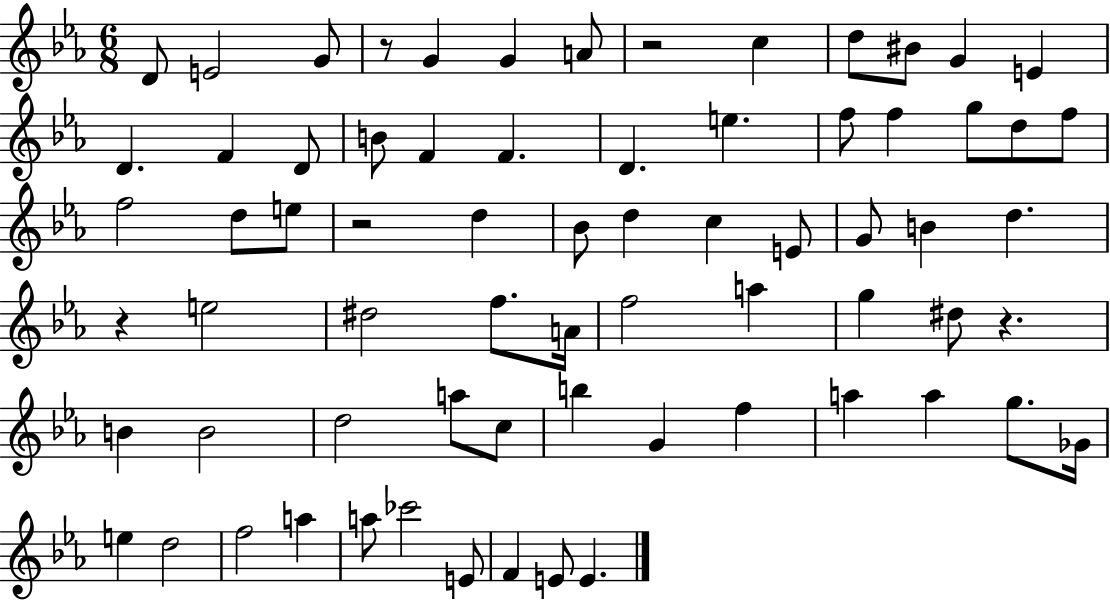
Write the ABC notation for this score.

X:1
T:
M:6/8
L:1/8
K:Eb
D =E4 G | z G2 G2 =A | z4 c2 | d ^B G2 =E2 |
D3 F2 D | =B F2 F3 | D3 =e3 | f f2 g d f |
f4 d =e | z4 d2 | B d2 c2 =E | G =B2 d3 |
z2 =e4 | ^d4 f3/2 =A/2 | f4 =a2 | g2 ^d z3 |
=B2 =B4 | d4 =a c | =b2 G2 f2 | =a2 =a2 g3/2 _G/2 |
=e2 d4 | f4 =a2 | =a _c'4 =E | F2 =E =E3 |]